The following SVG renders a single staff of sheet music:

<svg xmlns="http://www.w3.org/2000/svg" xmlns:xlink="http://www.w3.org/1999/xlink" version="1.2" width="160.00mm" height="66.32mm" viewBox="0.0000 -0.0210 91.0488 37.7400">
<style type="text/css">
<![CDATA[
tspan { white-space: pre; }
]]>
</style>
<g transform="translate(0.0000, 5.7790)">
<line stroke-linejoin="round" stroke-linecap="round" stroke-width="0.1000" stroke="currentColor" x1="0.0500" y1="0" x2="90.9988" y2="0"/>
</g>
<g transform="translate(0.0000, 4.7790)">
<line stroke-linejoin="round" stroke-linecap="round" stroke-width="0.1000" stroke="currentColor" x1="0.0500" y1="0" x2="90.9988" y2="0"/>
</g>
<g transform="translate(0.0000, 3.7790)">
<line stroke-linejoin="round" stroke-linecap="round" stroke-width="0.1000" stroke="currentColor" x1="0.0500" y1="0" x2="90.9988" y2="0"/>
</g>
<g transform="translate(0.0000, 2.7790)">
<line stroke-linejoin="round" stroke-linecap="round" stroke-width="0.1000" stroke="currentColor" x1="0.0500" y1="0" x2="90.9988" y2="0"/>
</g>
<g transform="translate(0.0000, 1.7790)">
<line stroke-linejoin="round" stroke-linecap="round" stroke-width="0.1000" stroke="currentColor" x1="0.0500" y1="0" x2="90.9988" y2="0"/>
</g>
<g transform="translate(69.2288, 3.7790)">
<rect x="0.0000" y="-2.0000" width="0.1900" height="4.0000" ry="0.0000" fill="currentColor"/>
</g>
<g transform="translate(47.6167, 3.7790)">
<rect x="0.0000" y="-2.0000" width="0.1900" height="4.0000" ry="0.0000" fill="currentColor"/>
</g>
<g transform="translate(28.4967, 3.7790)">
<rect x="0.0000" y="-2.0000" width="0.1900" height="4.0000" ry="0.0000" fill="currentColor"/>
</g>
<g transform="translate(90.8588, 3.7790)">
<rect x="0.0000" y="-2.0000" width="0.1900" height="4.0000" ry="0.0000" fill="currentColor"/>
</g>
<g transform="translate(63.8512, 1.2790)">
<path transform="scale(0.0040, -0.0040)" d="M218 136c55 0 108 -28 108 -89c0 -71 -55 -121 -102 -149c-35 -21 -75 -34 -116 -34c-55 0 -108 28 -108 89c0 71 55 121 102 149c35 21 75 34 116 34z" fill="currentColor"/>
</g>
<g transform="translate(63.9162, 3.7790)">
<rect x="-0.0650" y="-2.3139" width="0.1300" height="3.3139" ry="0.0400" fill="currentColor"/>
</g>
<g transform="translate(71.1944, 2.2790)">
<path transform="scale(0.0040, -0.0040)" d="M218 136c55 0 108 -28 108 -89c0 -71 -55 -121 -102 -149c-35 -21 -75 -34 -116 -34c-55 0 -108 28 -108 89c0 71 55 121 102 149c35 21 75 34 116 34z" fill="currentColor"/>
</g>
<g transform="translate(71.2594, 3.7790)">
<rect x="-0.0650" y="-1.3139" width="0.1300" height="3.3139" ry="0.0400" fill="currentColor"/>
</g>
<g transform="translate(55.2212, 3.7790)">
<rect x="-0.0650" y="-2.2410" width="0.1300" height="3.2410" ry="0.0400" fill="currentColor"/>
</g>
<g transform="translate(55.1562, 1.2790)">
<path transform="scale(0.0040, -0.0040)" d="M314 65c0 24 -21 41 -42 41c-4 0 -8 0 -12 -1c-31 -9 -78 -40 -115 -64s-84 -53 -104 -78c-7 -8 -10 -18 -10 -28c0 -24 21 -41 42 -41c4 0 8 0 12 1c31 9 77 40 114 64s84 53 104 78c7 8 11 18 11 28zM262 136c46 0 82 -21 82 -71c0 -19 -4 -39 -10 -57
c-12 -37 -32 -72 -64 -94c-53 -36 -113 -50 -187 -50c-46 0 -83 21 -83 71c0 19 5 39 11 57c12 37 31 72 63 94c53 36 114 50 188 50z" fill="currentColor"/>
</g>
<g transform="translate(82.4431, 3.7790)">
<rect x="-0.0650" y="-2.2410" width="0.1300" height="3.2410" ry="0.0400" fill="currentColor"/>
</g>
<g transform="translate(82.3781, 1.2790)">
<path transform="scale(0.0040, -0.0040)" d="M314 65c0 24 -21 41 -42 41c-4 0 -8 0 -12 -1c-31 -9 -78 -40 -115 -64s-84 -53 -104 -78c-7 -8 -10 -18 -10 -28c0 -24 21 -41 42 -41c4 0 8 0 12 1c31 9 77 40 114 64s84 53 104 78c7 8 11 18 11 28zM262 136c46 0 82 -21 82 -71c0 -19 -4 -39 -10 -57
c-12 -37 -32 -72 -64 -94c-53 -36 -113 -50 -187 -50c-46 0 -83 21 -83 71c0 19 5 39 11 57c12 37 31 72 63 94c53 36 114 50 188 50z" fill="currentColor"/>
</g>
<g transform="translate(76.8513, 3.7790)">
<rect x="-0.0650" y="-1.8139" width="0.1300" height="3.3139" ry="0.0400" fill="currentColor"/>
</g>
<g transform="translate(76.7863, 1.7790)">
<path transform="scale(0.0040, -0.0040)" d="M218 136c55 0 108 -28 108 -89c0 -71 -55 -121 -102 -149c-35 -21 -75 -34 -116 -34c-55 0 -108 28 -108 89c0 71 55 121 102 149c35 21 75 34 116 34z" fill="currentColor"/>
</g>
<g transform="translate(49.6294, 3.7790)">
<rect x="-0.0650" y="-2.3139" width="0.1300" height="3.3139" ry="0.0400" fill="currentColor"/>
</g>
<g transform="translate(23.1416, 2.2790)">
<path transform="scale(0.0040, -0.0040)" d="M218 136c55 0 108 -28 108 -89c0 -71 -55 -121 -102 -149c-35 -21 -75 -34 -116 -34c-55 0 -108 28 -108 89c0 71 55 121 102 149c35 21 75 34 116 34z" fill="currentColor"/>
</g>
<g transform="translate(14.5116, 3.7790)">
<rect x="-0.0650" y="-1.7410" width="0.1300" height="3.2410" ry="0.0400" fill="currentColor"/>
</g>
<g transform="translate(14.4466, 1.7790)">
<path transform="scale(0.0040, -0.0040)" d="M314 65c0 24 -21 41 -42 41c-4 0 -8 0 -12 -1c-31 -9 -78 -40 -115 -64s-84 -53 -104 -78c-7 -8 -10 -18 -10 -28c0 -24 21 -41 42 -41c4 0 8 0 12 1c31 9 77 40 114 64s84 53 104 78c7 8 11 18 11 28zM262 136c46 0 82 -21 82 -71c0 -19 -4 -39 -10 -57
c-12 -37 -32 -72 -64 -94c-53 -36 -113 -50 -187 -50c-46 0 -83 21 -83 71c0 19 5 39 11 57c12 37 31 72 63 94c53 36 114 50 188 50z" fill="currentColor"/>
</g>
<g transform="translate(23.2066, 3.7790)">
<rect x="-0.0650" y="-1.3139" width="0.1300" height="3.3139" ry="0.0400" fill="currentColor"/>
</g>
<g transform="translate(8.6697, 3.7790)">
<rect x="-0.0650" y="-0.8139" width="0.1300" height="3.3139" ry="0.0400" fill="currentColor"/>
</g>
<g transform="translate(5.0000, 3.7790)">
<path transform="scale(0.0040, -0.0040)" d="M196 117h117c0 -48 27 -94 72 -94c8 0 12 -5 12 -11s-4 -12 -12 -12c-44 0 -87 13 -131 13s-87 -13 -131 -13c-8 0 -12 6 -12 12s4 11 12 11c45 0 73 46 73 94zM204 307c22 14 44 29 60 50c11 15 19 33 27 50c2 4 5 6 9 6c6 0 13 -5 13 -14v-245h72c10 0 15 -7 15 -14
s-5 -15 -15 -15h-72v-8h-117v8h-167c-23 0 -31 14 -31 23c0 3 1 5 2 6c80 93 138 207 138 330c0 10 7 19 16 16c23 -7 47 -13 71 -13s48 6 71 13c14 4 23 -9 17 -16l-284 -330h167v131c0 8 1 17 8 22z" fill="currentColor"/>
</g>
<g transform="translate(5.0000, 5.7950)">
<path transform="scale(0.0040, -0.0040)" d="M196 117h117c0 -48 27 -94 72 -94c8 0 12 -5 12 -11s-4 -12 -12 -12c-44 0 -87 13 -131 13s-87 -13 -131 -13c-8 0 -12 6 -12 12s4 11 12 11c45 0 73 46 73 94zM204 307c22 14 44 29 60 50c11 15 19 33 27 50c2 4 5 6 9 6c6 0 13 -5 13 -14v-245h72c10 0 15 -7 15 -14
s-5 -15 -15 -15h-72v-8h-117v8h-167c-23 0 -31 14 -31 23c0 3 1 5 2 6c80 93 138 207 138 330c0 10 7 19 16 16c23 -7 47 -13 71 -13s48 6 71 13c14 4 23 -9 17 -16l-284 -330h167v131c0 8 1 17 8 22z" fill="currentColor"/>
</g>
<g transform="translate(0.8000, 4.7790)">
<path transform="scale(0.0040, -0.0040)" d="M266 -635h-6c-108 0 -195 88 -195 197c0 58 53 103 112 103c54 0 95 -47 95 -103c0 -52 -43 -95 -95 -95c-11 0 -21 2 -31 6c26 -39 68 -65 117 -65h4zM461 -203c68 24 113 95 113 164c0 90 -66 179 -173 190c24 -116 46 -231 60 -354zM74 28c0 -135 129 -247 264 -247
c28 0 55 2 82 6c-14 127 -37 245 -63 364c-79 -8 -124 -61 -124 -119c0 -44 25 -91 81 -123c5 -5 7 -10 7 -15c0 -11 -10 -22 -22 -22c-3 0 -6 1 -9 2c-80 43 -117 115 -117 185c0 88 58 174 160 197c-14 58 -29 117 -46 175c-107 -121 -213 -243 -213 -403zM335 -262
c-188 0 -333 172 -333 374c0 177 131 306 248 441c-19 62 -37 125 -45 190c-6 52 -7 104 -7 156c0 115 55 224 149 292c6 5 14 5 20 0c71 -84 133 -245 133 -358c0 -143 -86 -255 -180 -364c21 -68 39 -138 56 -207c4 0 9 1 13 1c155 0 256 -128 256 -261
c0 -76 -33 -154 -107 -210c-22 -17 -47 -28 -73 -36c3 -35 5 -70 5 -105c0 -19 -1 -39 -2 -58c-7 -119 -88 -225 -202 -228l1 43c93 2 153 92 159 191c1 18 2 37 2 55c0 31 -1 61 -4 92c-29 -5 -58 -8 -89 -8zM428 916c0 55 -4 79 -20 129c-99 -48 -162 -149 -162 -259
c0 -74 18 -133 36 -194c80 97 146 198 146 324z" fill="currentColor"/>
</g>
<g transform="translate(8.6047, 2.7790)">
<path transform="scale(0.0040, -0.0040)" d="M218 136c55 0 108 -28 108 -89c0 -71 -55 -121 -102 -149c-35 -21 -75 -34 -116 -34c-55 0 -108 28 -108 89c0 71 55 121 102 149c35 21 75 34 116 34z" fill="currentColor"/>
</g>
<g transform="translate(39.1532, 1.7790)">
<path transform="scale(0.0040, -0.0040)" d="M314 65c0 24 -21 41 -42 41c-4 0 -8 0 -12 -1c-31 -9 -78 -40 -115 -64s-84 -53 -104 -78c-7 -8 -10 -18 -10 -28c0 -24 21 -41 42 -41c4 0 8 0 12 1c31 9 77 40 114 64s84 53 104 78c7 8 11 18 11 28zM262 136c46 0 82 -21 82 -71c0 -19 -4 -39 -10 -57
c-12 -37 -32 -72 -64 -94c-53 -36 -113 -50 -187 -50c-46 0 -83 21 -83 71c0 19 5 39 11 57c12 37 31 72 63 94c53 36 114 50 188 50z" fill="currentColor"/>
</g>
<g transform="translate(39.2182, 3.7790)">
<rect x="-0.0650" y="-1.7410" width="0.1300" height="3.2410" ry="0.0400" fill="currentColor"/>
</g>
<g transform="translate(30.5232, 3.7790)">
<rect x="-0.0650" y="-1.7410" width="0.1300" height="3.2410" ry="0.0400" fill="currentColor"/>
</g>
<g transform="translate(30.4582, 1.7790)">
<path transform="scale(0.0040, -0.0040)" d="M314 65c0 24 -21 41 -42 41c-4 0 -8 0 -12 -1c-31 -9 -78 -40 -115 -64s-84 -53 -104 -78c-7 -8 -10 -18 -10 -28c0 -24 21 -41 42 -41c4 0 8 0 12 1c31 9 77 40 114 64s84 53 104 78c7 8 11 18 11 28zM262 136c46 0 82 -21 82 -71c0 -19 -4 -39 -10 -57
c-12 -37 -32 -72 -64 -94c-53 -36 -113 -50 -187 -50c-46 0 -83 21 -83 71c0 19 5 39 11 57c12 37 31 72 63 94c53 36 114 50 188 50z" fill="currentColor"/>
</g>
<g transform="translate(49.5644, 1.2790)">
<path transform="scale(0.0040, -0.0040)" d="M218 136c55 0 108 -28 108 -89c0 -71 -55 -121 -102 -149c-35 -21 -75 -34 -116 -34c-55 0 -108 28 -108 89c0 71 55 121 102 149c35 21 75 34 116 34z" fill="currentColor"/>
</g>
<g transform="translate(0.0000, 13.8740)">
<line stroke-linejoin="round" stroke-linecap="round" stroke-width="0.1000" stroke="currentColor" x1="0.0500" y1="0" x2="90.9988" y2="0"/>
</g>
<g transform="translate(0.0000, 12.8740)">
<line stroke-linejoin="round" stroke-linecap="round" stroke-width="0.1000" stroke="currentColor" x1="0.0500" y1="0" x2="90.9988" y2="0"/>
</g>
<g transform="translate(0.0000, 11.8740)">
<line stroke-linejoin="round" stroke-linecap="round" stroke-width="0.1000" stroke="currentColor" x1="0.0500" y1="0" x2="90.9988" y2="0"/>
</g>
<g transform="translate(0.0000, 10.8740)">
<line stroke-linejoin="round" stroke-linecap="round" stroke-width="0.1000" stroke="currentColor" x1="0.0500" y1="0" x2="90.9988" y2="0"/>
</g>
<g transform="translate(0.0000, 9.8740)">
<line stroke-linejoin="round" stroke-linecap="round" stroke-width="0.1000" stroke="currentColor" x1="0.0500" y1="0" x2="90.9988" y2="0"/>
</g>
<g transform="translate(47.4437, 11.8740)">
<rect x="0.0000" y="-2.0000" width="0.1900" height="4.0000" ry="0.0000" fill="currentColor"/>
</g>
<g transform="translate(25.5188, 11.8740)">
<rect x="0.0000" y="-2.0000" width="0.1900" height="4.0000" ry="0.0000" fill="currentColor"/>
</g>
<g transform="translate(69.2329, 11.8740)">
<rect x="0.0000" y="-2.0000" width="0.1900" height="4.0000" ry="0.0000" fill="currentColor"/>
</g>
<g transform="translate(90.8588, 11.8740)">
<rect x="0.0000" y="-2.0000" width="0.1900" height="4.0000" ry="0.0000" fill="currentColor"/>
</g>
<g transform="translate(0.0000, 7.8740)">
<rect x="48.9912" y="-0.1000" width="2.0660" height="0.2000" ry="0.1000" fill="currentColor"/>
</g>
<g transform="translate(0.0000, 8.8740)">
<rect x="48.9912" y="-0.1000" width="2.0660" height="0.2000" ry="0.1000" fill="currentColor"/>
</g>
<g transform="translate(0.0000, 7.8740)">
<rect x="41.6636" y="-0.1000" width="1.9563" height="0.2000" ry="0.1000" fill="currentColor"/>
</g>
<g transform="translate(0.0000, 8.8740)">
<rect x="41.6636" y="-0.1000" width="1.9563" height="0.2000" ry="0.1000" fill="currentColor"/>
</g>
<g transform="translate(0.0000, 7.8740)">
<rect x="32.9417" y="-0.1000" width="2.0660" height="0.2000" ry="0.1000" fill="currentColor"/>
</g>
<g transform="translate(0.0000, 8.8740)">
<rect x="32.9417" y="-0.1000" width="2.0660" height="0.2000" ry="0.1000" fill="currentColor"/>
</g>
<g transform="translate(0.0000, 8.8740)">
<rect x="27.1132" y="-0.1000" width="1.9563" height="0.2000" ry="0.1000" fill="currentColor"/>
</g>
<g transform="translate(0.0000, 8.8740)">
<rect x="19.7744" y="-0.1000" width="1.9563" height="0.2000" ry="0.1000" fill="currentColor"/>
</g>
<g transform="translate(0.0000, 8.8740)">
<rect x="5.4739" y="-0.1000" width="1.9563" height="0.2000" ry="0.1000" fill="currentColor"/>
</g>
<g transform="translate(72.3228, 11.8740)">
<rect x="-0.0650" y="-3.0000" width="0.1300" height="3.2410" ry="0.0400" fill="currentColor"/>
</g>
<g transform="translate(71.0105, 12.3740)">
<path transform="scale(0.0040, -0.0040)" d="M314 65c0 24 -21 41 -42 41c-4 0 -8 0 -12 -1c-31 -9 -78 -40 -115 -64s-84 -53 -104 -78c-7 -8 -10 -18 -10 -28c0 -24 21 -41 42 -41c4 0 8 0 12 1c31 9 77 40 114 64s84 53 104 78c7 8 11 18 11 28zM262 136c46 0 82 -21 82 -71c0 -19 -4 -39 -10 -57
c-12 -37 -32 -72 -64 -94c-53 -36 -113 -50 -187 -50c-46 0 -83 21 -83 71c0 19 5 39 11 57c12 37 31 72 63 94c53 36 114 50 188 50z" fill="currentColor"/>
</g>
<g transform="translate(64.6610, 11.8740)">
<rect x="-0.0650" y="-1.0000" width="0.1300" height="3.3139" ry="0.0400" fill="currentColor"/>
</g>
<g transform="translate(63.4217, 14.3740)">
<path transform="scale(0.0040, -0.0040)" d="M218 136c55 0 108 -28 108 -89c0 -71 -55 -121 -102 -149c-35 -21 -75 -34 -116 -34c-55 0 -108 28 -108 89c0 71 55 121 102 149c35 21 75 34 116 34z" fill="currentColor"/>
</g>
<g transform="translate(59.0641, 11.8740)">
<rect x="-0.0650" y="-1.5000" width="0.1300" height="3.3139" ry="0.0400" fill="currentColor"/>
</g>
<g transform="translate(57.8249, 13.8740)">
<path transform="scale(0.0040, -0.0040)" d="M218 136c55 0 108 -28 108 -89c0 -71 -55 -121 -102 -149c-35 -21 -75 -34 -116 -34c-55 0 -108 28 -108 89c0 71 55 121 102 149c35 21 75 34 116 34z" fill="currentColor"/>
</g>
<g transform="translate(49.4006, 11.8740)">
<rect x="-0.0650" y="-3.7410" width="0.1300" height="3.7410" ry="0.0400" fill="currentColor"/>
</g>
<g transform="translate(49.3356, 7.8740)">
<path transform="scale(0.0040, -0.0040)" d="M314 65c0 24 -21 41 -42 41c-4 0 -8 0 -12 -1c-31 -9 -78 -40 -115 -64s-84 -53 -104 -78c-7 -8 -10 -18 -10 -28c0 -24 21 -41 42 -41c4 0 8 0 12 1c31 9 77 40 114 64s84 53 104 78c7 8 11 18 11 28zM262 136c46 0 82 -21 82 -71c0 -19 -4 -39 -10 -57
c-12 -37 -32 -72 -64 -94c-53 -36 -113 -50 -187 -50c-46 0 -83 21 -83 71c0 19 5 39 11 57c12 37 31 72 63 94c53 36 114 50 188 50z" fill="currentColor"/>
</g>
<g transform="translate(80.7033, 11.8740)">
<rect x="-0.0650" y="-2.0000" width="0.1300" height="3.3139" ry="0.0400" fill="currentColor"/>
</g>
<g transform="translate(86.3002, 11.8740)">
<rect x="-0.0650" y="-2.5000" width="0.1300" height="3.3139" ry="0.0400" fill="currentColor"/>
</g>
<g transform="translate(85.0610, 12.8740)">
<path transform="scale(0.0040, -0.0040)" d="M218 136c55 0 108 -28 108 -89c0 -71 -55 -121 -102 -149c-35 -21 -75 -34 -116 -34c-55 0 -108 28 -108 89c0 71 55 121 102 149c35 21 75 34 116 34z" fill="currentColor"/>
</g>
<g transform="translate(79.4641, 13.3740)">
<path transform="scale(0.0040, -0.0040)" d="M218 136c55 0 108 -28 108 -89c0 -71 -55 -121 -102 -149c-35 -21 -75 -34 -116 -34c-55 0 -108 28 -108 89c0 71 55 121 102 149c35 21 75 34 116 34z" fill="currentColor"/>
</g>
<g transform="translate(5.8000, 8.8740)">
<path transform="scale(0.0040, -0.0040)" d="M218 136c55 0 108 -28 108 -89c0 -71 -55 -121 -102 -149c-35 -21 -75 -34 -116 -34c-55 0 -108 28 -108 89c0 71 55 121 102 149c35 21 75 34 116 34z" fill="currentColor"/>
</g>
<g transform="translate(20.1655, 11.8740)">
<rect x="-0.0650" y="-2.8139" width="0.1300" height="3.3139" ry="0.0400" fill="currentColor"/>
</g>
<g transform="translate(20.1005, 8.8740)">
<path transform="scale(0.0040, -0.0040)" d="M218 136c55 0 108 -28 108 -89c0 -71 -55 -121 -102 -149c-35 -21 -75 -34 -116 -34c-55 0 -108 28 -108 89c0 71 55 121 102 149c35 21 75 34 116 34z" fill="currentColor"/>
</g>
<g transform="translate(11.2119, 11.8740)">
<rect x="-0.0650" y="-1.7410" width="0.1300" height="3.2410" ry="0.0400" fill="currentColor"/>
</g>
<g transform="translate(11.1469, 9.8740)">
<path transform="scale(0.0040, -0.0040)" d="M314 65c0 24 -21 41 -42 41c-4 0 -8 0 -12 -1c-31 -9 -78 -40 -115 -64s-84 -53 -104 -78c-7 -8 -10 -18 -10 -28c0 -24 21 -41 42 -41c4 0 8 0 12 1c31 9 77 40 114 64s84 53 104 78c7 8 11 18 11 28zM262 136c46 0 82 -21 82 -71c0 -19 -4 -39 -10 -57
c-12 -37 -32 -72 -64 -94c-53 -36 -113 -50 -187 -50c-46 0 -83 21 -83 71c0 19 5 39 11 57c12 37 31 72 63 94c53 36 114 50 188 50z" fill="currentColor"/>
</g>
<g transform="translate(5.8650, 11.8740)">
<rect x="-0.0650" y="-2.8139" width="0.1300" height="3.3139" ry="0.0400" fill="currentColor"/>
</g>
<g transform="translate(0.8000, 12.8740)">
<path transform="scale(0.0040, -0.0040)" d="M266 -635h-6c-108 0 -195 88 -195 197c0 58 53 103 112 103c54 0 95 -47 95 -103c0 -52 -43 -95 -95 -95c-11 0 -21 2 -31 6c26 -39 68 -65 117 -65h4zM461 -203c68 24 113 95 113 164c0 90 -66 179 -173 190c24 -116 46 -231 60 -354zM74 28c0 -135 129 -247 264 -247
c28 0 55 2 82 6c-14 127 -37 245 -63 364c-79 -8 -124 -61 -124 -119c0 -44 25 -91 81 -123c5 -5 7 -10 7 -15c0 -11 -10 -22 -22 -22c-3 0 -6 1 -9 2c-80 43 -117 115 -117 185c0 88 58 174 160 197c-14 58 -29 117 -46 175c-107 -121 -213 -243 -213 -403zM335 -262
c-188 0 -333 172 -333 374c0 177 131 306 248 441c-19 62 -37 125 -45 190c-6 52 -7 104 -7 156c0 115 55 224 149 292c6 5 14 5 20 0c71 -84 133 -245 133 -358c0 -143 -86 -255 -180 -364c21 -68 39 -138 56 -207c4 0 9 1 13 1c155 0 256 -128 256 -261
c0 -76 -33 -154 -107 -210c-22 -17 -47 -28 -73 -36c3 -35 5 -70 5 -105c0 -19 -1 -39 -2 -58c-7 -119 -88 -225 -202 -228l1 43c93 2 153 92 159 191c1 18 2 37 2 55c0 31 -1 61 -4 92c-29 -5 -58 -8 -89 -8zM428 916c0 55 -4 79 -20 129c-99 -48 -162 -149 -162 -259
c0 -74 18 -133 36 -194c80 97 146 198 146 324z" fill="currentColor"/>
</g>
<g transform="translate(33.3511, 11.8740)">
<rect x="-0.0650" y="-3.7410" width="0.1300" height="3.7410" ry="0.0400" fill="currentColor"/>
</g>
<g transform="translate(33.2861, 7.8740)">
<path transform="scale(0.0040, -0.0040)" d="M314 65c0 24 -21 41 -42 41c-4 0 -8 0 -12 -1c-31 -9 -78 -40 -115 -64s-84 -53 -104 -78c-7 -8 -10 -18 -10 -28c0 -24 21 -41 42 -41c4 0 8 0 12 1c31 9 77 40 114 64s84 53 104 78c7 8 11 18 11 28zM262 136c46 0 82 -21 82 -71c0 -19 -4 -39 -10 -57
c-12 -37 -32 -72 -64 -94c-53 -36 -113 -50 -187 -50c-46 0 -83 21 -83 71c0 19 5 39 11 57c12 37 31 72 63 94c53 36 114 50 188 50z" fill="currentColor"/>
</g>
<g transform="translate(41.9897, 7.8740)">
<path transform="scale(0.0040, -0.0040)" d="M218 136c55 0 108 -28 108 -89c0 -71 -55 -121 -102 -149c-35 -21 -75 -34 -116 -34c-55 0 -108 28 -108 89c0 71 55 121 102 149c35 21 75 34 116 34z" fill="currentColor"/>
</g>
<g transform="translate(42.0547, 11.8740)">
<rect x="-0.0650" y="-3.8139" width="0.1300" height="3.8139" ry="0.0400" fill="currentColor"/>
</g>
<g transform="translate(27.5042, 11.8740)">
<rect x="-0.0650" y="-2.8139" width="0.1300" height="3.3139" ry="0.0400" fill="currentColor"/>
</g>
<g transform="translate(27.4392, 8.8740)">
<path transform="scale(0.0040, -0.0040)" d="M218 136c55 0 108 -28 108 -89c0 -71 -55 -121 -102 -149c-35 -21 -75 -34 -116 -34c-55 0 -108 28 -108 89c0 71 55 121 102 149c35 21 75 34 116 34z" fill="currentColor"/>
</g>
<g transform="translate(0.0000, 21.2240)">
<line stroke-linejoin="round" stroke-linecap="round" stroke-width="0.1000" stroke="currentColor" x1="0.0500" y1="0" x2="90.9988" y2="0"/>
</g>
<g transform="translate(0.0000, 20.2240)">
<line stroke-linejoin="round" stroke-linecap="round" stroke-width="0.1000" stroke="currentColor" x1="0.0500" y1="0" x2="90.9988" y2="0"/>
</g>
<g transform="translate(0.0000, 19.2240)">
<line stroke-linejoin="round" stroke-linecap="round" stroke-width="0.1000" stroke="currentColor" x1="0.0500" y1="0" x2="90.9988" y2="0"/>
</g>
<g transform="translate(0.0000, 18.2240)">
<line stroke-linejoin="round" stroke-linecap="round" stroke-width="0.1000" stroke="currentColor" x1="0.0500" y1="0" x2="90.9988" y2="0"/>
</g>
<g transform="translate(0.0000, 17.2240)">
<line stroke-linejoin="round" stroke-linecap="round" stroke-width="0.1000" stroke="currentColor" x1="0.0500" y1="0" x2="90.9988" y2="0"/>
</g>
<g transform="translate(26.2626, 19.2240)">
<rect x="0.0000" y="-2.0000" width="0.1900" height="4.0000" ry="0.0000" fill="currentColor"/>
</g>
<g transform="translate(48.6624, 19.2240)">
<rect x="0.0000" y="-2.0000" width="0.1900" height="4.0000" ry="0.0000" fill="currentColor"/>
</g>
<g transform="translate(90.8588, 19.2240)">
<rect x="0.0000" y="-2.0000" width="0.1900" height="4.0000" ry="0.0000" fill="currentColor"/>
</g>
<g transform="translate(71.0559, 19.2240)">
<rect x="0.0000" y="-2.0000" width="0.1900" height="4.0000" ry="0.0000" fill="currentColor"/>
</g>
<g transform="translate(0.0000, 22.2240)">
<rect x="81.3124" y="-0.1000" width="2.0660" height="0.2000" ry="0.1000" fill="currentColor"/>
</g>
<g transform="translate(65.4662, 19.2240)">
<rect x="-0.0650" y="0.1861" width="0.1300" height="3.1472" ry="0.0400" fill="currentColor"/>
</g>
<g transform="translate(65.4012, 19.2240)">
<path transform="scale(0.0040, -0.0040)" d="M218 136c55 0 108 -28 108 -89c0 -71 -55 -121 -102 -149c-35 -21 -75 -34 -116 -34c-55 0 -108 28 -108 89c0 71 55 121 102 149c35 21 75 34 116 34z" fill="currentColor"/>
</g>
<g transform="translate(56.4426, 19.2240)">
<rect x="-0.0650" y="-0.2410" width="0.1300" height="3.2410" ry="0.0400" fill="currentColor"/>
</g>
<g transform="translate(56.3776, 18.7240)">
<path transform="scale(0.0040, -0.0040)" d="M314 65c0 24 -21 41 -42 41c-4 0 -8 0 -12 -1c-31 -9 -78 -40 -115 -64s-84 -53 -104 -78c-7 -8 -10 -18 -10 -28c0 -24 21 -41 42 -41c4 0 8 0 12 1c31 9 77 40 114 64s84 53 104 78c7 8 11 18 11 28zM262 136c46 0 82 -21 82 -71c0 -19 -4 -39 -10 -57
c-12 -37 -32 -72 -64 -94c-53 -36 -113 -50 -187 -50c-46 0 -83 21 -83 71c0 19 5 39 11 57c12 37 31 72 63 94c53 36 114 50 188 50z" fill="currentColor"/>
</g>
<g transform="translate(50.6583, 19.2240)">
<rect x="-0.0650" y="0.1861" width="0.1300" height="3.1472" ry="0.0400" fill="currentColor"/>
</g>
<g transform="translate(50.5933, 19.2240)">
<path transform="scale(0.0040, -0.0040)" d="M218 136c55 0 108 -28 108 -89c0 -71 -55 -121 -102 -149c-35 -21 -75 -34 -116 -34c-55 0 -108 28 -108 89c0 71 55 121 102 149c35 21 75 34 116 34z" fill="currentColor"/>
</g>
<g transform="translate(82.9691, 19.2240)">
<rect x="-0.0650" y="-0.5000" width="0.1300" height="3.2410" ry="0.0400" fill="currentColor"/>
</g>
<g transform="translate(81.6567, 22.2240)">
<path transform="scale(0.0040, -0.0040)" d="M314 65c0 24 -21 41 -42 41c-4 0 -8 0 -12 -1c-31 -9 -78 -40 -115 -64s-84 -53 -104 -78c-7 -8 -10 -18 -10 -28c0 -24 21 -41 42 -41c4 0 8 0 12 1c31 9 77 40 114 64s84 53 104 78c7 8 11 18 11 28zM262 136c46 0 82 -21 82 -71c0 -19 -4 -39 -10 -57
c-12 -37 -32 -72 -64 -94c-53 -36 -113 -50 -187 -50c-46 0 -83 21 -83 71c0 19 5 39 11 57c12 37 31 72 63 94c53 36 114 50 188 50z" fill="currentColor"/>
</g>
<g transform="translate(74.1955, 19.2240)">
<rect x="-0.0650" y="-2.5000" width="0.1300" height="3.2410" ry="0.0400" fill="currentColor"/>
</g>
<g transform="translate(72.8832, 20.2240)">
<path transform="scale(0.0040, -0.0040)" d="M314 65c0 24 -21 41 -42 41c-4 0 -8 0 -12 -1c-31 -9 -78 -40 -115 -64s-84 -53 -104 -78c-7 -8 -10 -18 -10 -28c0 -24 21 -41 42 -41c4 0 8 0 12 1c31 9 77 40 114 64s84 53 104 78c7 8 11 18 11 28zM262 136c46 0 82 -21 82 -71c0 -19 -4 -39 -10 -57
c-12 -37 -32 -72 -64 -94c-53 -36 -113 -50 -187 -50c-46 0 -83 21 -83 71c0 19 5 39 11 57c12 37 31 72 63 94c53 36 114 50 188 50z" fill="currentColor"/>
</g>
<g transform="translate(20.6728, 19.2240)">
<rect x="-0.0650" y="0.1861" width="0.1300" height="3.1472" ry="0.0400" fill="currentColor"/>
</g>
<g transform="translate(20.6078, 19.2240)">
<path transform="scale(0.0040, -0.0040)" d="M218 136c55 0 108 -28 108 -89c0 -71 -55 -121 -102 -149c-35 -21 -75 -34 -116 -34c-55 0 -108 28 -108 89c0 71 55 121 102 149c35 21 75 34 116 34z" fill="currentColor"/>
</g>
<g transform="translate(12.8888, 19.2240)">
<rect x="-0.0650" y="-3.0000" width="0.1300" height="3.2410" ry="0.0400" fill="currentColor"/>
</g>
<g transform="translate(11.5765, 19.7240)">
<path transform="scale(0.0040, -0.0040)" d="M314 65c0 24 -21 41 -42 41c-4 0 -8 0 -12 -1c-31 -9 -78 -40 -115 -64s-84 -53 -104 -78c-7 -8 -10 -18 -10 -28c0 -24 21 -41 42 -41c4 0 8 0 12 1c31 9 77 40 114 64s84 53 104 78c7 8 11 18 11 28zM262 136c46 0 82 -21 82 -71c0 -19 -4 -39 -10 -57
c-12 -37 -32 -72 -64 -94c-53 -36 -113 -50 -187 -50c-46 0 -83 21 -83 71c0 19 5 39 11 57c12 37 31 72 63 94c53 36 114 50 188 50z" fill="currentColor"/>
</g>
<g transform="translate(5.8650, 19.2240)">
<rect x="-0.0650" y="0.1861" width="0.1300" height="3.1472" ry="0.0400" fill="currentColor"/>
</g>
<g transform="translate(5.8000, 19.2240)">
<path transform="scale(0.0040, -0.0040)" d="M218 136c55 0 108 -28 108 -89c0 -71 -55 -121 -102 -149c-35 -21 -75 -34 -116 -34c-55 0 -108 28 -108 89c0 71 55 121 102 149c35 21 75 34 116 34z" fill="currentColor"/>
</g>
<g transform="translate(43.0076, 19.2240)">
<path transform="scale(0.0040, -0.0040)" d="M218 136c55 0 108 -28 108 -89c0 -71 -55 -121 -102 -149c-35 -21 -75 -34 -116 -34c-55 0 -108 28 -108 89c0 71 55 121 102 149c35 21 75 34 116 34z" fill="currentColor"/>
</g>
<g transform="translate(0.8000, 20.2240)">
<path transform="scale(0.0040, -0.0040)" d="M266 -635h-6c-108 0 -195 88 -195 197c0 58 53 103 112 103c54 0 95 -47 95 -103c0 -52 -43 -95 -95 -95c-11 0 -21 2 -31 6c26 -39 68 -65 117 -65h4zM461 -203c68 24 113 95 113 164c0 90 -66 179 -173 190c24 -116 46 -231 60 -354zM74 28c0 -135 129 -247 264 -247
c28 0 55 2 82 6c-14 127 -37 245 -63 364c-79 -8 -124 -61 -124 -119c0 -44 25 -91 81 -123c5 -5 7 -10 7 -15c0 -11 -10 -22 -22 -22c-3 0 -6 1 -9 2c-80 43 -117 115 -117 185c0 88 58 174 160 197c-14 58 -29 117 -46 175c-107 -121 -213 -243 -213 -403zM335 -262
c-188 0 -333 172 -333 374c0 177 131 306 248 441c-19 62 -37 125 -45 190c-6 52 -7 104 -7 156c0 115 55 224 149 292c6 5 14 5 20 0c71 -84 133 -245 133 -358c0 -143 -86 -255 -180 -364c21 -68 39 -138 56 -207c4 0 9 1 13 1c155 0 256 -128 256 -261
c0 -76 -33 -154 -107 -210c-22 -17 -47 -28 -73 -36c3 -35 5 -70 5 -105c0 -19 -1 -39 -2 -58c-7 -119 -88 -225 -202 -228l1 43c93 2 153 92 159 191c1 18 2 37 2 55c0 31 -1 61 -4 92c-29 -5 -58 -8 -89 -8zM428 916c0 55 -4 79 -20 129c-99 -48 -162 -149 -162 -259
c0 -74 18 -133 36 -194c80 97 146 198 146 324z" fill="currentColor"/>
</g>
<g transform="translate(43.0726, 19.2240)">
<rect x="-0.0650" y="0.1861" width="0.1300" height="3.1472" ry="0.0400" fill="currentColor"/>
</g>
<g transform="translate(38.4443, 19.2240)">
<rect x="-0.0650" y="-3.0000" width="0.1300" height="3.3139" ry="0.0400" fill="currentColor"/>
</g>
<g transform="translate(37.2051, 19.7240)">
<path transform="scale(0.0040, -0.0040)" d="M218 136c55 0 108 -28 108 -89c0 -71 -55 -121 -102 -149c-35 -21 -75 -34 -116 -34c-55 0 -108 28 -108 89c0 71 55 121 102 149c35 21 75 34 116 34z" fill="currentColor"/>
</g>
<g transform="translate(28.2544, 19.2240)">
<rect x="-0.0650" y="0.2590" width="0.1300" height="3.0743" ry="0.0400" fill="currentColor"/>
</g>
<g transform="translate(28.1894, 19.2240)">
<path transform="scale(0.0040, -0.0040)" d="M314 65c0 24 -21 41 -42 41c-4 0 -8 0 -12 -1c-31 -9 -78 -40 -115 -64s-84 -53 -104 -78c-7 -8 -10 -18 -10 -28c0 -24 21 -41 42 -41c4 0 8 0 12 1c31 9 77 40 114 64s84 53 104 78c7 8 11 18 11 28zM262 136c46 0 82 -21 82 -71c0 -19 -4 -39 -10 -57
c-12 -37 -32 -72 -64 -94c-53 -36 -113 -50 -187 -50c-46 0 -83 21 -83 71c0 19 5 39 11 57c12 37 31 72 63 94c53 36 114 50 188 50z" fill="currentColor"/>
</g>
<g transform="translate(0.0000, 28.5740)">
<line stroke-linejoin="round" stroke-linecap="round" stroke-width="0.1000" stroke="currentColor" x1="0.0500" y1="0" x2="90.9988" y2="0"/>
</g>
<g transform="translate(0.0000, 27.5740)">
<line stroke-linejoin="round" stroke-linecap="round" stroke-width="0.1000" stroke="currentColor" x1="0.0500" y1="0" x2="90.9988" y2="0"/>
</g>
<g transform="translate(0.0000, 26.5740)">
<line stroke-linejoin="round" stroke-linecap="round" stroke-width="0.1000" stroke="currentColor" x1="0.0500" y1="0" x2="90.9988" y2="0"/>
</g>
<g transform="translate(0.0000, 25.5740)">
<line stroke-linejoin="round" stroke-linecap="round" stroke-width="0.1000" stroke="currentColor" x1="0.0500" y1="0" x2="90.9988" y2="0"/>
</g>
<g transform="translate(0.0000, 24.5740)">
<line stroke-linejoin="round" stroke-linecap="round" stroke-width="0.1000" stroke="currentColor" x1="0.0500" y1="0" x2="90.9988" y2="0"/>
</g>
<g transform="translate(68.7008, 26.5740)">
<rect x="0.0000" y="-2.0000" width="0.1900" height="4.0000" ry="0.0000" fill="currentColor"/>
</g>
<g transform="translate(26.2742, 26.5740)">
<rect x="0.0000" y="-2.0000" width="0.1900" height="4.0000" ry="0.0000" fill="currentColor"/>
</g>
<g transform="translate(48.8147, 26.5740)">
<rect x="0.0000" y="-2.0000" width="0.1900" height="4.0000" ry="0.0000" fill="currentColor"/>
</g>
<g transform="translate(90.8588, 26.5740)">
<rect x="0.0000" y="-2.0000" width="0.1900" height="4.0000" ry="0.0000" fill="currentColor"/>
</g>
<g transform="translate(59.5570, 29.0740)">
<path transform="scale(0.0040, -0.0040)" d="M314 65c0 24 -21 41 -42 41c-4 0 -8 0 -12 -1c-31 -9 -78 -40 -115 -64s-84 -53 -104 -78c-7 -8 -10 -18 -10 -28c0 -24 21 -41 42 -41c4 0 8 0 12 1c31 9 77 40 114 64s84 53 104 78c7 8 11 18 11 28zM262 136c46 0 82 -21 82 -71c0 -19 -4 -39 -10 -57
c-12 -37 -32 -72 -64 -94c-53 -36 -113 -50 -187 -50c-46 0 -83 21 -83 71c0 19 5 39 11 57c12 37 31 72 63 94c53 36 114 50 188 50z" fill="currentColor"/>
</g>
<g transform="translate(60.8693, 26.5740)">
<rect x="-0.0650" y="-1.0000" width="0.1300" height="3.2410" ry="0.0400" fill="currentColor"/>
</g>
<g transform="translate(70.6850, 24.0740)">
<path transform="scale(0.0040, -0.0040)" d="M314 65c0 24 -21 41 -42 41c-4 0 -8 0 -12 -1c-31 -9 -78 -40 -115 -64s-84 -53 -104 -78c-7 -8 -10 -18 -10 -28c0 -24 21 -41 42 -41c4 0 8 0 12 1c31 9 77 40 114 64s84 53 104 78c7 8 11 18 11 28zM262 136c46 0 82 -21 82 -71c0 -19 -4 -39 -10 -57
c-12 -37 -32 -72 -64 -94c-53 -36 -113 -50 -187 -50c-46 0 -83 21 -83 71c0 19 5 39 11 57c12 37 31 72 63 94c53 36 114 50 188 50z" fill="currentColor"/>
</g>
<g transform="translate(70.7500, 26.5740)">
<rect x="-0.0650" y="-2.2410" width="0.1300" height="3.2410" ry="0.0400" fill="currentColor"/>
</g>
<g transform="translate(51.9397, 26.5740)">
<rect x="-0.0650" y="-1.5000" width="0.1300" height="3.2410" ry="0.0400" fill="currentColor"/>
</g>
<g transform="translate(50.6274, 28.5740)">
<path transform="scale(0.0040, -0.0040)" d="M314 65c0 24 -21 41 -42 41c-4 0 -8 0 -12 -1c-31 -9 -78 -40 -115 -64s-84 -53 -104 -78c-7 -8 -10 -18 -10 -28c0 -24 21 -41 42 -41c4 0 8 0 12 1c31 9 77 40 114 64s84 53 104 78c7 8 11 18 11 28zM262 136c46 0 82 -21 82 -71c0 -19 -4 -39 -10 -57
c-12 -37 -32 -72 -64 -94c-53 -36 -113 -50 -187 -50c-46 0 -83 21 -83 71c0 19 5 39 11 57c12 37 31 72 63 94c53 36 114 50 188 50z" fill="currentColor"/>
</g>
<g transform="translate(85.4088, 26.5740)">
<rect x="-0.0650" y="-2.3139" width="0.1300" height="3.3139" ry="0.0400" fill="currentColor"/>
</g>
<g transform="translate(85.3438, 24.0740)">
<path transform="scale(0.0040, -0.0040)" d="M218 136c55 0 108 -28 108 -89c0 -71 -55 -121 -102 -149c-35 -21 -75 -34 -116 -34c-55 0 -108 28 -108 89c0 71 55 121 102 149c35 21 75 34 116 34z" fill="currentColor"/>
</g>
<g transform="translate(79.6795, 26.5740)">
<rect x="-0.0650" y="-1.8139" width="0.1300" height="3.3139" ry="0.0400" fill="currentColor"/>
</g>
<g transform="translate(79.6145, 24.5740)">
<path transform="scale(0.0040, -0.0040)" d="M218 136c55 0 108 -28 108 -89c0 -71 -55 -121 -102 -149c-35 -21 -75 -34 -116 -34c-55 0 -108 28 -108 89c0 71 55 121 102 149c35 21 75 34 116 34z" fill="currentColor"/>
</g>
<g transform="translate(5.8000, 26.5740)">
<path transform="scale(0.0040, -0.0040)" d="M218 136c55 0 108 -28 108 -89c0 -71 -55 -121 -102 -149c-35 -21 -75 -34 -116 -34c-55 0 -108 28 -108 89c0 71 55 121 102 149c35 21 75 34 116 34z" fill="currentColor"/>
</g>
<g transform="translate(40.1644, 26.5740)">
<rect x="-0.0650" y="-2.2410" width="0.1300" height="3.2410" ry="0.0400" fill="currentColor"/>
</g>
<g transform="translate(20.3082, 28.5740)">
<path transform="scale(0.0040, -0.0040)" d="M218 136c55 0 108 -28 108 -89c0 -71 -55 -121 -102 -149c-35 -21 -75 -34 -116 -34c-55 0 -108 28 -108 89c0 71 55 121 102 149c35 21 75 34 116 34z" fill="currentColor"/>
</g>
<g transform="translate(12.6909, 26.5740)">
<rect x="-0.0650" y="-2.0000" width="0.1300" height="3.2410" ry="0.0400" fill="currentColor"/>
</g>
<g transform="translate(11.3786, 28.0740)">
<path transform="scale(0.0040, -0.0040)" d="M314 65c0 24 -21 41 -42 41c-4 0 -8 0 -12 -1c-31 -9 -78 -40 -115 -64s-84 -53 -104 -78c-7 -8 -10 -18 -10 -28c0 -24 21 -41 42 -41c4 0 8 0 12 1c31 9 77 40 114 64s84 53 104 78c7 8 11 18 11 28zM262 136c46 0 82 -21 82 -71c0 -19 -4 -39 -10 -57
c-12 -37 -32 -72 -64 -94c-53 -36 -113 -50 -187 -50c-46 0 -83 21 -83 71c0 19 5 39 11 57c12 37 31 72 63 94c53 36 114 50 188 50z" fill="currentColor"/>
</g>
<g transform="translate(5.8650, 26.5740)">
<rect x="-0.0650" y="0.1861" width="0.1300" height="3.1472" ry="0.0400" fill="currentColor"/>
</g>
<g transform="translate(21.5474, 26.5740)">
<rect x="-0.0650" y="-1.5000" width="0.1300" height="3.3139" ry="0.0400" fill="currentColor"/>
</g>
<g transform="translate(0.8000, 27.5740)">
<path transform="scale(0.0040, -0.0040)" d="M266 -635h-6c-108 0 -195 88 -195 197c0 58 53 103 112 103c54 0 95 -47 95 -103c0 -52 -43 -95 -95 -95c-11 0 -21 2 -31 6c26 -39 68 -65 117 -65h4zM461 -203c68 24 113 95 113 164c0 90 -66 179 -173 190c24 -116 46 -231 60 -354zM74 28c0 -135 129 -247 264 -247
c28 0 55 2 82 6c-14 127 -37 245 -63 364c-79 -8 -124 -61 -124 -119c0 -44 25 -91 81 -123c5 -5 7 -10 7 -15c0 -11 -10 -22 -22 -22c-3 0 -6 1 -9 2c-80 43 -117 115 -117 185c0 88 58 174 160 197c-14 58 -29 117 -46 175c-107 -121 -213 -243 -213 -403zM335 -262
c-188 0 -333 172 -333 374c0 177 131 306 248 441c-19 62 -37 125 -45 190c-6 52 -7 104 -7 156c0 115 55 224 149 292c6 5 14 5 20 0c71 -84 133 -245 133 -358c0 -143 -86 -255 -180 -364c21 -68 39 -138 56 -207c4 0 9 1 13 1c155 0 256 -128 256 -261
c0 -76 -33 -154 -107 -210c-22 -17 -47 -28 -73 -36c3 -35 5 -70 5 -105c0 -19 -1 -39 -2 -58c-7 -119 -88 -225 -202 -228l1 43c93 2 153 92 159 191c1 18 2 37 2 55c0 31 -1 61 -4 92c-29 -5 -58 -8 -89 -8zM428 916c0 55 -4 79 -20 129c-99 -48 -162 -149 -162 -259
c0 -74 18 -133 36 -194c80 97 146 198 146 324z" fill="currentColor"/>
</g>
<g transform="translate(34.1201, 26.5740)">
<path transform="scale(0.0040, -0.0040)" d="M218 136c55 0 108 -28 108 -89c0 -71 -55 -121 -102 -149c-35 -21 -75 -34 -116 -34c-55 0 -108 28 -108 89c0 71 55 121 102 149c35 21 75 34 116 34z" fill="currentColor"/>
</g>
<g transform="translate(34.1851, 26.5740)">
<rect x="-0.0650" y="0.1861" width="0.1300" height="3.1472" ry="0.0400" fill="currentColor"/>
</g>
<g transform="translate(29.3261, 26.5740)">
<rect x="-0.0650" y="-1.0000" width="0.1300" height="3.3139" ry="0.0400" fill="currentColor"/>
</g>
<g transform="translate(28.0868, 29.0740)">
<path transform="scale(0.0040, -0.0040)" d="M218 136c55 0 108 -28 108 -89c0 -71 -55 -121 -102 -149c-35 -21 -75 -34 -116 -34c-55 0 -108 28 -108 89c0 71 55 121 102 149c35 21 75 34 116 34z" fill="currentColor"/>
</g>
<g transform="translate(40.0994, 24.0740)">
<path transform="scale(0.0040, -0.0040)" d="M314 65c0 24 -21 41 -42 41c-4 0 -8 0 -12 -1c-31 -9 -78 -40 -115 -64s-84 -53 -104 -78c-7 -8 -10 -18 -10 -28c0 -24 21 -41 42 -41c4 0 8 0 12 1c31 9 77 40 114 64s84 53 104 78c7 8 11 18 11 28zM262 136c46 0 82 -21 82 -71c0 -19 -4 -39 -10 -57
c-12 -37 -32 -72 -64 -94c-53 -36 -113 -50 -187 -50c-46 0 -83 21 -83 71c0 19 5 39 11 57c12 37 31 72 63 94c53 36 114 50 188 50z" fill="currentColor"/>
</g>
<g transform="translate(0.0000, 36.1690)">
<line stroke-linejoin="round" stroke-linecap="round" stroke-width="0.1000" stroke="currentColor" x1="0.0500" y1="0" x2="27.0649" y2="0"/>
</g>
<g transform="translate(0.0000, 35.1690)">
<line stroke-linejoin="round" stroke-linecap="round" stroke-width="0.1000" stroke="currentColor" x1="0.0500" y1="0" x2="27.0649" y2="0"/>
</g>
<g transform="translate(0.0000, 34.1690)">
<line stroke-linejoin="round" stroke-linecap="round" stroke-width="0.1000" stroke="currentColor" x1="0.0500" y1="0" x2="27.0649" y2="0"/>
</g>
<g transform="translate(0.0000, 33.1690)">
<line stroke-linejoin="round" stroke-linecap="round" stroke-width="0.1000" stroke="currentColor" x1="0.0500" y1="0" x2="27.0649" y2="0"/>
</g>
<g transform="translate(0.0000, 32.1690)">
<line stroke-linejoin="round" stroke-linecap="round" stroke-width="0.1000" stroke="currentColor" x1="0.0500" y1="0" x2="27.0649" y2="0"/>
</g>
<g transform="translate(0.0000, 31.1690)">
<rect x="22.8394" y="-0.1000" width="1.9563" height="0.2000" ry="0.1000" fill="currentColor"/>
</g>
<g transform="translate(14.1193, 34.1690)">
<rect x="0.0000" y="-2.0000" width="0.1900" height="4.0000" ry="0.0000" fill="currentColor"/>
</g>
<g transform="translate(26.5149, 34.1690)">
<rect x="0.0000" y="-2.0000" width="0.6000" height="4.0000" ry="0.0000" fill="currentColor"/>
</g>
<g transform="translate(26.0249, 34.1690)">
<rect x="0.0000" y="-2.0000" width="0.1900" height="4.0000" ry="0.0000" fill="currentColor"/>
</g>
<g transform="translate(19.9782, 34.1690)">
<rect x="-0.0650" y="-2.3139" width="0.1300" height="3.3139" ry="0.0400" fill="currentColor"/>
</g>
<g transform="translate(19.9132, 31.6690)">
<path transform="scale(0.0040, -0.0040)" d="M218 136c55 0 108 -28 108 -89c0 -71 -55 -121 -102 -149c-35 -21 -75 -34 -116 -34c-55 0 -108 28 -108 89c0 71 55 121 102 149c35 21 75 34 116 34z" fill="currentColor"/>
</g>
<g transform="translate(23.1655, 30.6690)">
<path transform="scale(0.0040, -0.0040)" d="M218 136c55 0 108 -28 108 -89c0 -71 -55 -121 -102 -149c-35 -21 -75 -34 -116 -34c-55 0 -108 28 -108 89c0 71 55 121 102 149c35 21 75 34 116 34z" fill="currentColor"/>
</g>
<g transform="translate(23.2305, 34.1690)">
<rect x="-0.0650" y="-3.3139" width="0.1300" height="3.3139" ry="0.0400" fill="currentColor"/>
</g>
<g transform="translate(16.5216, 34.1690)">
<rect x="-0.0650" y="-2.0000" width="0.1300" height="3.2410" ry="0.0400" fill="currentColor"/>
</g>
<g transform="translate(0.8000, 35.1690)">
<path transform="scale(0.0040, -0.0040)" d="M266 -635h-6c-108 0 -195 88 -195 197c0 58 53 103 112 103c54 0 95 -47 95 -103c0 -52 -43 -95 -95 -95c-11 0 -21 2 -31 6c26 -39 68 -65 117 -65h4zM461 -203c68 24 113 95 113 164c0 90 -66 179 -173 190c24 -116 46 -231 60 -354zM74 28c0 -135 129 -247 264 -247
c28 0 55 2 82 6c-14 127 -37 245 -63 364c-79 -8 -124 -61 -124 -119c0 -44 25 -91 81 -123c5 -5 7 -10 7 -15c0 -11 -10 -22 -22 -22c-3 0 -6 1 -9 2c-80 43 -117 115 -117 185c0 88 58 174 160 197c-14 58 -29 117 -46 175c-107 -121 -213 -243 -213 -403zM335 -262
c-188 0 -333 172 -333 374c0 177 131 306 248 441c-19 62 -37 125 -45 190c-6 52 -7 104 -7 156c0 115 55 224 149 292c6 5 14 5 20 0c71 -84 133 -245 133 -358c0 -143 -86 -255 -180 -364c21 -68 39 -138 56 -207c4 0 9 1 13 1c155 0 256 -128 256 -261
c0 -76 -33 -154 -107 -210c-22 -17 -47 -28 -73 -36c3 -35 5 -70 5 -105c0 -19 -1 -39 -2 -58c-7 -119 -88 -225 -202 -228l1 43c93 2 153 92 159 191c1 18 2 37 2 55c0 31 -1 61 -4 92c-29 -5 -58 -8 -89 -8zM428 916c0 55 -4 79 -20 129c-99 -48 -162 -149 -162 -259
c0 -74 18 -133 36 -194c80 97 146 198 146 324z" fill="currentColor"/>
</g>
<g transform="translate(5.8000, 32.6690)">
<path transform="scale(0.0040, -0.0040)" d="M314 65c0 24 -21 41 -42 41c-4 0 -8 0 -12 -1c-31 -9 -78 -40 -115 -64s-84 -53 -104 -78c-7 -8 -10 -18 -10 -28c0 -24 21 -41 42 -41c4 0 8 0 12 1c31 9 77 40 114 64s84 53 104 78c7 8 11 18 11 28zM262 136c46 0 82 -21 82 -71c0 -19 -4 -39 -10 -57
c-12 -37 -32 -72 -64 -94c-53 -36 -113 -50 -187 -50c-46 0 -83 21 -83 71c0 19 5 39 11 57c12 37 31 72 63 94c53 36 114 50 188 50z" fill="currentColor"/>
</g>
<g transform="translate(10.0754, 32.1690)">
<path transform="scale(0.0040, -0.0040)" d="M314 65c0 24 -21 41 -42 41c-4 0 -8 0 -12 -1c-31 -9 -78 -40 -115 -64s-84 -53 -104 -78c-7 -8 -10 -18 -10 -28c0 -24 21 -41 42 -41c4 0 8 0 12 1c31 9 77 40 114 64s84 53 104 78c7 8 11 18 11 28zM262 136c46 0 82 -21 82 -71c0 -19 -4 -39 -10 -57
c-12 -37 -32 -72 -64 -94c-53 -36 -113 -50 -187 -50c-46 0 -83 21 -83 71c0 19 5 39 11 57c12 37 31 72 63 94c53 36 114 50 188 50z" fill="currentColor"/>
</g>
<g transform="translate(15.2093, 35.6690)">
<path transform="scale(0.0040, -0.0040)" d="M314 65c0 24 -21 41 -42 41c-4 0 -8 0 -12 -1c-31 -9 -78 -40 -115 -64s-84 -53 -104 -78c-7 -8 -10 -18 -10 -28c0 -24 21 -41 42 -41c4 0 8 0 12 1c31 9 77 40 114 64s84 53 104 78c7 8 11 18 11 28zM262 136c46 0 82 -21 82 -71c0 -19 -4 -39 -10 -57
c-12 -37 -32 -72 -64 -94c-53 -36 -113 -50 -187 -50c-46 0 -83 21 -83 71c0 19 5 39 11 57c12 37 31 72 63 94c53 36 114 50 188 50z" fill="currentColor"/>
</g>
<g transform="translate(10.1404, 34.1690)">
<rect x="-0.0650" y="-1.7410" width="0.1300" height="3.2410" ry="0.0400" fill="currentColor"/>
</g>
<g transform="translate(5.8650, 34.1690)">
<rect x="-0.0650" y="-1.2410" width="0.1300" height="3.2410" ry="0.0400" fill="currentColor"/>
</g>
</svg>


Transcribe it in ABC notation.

X:1
T:
M:4/4
L:1/8
K:C
d2 f4 e2 | f4 f4 | g2 g4 g2 | e2 f2 g4 |
a2 f4 a2 | a2 c'4 c'2 | c'4 E2 D2 | A4 F2 G2 |
B2 A4 B2 | B4 A2 B2 | B2 c4 B2 | G4 C4 |
B2 F4 E2 | D2 B2 g4 | E4 D4 | g4 f2 g2 |
e4 f4 | F4 g2 b2 |]